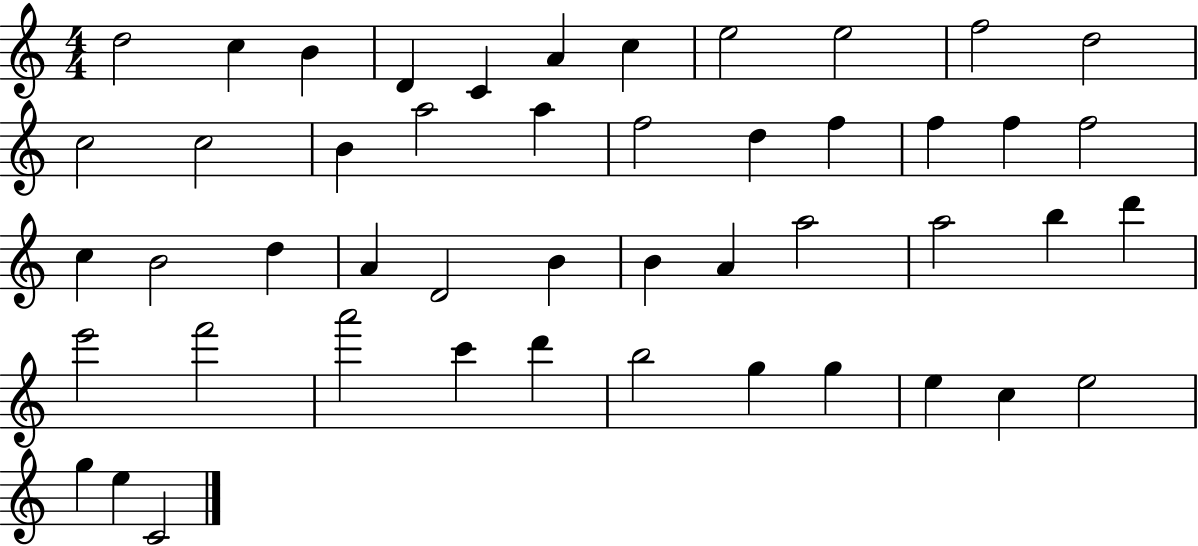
{
  \clef treble
  \numericTimeSignature
  \time 4/4
  \key c \major
  d''2 c''4 b'4 | d'4 c'4 a'4 c''4 | e''2 e''2 | f''2 d''2 | \break c''2 c''2 | b'4 a''2 a''4 | f''2 d''4 f''4 | f''4 f''4 f''2 | \break c''4 b'2 d''4 | a'4 d'2 b'4 | b'4 a'4 a''2 | a''2 b''4 d'''4 | \break e'''2 f'''2 | a'''2 c'''4 d'''4 | b''2 g''4 g''4 | e''4 c''4 e''2 | \break g''4 e''4 c'2 | \bar "|."
}